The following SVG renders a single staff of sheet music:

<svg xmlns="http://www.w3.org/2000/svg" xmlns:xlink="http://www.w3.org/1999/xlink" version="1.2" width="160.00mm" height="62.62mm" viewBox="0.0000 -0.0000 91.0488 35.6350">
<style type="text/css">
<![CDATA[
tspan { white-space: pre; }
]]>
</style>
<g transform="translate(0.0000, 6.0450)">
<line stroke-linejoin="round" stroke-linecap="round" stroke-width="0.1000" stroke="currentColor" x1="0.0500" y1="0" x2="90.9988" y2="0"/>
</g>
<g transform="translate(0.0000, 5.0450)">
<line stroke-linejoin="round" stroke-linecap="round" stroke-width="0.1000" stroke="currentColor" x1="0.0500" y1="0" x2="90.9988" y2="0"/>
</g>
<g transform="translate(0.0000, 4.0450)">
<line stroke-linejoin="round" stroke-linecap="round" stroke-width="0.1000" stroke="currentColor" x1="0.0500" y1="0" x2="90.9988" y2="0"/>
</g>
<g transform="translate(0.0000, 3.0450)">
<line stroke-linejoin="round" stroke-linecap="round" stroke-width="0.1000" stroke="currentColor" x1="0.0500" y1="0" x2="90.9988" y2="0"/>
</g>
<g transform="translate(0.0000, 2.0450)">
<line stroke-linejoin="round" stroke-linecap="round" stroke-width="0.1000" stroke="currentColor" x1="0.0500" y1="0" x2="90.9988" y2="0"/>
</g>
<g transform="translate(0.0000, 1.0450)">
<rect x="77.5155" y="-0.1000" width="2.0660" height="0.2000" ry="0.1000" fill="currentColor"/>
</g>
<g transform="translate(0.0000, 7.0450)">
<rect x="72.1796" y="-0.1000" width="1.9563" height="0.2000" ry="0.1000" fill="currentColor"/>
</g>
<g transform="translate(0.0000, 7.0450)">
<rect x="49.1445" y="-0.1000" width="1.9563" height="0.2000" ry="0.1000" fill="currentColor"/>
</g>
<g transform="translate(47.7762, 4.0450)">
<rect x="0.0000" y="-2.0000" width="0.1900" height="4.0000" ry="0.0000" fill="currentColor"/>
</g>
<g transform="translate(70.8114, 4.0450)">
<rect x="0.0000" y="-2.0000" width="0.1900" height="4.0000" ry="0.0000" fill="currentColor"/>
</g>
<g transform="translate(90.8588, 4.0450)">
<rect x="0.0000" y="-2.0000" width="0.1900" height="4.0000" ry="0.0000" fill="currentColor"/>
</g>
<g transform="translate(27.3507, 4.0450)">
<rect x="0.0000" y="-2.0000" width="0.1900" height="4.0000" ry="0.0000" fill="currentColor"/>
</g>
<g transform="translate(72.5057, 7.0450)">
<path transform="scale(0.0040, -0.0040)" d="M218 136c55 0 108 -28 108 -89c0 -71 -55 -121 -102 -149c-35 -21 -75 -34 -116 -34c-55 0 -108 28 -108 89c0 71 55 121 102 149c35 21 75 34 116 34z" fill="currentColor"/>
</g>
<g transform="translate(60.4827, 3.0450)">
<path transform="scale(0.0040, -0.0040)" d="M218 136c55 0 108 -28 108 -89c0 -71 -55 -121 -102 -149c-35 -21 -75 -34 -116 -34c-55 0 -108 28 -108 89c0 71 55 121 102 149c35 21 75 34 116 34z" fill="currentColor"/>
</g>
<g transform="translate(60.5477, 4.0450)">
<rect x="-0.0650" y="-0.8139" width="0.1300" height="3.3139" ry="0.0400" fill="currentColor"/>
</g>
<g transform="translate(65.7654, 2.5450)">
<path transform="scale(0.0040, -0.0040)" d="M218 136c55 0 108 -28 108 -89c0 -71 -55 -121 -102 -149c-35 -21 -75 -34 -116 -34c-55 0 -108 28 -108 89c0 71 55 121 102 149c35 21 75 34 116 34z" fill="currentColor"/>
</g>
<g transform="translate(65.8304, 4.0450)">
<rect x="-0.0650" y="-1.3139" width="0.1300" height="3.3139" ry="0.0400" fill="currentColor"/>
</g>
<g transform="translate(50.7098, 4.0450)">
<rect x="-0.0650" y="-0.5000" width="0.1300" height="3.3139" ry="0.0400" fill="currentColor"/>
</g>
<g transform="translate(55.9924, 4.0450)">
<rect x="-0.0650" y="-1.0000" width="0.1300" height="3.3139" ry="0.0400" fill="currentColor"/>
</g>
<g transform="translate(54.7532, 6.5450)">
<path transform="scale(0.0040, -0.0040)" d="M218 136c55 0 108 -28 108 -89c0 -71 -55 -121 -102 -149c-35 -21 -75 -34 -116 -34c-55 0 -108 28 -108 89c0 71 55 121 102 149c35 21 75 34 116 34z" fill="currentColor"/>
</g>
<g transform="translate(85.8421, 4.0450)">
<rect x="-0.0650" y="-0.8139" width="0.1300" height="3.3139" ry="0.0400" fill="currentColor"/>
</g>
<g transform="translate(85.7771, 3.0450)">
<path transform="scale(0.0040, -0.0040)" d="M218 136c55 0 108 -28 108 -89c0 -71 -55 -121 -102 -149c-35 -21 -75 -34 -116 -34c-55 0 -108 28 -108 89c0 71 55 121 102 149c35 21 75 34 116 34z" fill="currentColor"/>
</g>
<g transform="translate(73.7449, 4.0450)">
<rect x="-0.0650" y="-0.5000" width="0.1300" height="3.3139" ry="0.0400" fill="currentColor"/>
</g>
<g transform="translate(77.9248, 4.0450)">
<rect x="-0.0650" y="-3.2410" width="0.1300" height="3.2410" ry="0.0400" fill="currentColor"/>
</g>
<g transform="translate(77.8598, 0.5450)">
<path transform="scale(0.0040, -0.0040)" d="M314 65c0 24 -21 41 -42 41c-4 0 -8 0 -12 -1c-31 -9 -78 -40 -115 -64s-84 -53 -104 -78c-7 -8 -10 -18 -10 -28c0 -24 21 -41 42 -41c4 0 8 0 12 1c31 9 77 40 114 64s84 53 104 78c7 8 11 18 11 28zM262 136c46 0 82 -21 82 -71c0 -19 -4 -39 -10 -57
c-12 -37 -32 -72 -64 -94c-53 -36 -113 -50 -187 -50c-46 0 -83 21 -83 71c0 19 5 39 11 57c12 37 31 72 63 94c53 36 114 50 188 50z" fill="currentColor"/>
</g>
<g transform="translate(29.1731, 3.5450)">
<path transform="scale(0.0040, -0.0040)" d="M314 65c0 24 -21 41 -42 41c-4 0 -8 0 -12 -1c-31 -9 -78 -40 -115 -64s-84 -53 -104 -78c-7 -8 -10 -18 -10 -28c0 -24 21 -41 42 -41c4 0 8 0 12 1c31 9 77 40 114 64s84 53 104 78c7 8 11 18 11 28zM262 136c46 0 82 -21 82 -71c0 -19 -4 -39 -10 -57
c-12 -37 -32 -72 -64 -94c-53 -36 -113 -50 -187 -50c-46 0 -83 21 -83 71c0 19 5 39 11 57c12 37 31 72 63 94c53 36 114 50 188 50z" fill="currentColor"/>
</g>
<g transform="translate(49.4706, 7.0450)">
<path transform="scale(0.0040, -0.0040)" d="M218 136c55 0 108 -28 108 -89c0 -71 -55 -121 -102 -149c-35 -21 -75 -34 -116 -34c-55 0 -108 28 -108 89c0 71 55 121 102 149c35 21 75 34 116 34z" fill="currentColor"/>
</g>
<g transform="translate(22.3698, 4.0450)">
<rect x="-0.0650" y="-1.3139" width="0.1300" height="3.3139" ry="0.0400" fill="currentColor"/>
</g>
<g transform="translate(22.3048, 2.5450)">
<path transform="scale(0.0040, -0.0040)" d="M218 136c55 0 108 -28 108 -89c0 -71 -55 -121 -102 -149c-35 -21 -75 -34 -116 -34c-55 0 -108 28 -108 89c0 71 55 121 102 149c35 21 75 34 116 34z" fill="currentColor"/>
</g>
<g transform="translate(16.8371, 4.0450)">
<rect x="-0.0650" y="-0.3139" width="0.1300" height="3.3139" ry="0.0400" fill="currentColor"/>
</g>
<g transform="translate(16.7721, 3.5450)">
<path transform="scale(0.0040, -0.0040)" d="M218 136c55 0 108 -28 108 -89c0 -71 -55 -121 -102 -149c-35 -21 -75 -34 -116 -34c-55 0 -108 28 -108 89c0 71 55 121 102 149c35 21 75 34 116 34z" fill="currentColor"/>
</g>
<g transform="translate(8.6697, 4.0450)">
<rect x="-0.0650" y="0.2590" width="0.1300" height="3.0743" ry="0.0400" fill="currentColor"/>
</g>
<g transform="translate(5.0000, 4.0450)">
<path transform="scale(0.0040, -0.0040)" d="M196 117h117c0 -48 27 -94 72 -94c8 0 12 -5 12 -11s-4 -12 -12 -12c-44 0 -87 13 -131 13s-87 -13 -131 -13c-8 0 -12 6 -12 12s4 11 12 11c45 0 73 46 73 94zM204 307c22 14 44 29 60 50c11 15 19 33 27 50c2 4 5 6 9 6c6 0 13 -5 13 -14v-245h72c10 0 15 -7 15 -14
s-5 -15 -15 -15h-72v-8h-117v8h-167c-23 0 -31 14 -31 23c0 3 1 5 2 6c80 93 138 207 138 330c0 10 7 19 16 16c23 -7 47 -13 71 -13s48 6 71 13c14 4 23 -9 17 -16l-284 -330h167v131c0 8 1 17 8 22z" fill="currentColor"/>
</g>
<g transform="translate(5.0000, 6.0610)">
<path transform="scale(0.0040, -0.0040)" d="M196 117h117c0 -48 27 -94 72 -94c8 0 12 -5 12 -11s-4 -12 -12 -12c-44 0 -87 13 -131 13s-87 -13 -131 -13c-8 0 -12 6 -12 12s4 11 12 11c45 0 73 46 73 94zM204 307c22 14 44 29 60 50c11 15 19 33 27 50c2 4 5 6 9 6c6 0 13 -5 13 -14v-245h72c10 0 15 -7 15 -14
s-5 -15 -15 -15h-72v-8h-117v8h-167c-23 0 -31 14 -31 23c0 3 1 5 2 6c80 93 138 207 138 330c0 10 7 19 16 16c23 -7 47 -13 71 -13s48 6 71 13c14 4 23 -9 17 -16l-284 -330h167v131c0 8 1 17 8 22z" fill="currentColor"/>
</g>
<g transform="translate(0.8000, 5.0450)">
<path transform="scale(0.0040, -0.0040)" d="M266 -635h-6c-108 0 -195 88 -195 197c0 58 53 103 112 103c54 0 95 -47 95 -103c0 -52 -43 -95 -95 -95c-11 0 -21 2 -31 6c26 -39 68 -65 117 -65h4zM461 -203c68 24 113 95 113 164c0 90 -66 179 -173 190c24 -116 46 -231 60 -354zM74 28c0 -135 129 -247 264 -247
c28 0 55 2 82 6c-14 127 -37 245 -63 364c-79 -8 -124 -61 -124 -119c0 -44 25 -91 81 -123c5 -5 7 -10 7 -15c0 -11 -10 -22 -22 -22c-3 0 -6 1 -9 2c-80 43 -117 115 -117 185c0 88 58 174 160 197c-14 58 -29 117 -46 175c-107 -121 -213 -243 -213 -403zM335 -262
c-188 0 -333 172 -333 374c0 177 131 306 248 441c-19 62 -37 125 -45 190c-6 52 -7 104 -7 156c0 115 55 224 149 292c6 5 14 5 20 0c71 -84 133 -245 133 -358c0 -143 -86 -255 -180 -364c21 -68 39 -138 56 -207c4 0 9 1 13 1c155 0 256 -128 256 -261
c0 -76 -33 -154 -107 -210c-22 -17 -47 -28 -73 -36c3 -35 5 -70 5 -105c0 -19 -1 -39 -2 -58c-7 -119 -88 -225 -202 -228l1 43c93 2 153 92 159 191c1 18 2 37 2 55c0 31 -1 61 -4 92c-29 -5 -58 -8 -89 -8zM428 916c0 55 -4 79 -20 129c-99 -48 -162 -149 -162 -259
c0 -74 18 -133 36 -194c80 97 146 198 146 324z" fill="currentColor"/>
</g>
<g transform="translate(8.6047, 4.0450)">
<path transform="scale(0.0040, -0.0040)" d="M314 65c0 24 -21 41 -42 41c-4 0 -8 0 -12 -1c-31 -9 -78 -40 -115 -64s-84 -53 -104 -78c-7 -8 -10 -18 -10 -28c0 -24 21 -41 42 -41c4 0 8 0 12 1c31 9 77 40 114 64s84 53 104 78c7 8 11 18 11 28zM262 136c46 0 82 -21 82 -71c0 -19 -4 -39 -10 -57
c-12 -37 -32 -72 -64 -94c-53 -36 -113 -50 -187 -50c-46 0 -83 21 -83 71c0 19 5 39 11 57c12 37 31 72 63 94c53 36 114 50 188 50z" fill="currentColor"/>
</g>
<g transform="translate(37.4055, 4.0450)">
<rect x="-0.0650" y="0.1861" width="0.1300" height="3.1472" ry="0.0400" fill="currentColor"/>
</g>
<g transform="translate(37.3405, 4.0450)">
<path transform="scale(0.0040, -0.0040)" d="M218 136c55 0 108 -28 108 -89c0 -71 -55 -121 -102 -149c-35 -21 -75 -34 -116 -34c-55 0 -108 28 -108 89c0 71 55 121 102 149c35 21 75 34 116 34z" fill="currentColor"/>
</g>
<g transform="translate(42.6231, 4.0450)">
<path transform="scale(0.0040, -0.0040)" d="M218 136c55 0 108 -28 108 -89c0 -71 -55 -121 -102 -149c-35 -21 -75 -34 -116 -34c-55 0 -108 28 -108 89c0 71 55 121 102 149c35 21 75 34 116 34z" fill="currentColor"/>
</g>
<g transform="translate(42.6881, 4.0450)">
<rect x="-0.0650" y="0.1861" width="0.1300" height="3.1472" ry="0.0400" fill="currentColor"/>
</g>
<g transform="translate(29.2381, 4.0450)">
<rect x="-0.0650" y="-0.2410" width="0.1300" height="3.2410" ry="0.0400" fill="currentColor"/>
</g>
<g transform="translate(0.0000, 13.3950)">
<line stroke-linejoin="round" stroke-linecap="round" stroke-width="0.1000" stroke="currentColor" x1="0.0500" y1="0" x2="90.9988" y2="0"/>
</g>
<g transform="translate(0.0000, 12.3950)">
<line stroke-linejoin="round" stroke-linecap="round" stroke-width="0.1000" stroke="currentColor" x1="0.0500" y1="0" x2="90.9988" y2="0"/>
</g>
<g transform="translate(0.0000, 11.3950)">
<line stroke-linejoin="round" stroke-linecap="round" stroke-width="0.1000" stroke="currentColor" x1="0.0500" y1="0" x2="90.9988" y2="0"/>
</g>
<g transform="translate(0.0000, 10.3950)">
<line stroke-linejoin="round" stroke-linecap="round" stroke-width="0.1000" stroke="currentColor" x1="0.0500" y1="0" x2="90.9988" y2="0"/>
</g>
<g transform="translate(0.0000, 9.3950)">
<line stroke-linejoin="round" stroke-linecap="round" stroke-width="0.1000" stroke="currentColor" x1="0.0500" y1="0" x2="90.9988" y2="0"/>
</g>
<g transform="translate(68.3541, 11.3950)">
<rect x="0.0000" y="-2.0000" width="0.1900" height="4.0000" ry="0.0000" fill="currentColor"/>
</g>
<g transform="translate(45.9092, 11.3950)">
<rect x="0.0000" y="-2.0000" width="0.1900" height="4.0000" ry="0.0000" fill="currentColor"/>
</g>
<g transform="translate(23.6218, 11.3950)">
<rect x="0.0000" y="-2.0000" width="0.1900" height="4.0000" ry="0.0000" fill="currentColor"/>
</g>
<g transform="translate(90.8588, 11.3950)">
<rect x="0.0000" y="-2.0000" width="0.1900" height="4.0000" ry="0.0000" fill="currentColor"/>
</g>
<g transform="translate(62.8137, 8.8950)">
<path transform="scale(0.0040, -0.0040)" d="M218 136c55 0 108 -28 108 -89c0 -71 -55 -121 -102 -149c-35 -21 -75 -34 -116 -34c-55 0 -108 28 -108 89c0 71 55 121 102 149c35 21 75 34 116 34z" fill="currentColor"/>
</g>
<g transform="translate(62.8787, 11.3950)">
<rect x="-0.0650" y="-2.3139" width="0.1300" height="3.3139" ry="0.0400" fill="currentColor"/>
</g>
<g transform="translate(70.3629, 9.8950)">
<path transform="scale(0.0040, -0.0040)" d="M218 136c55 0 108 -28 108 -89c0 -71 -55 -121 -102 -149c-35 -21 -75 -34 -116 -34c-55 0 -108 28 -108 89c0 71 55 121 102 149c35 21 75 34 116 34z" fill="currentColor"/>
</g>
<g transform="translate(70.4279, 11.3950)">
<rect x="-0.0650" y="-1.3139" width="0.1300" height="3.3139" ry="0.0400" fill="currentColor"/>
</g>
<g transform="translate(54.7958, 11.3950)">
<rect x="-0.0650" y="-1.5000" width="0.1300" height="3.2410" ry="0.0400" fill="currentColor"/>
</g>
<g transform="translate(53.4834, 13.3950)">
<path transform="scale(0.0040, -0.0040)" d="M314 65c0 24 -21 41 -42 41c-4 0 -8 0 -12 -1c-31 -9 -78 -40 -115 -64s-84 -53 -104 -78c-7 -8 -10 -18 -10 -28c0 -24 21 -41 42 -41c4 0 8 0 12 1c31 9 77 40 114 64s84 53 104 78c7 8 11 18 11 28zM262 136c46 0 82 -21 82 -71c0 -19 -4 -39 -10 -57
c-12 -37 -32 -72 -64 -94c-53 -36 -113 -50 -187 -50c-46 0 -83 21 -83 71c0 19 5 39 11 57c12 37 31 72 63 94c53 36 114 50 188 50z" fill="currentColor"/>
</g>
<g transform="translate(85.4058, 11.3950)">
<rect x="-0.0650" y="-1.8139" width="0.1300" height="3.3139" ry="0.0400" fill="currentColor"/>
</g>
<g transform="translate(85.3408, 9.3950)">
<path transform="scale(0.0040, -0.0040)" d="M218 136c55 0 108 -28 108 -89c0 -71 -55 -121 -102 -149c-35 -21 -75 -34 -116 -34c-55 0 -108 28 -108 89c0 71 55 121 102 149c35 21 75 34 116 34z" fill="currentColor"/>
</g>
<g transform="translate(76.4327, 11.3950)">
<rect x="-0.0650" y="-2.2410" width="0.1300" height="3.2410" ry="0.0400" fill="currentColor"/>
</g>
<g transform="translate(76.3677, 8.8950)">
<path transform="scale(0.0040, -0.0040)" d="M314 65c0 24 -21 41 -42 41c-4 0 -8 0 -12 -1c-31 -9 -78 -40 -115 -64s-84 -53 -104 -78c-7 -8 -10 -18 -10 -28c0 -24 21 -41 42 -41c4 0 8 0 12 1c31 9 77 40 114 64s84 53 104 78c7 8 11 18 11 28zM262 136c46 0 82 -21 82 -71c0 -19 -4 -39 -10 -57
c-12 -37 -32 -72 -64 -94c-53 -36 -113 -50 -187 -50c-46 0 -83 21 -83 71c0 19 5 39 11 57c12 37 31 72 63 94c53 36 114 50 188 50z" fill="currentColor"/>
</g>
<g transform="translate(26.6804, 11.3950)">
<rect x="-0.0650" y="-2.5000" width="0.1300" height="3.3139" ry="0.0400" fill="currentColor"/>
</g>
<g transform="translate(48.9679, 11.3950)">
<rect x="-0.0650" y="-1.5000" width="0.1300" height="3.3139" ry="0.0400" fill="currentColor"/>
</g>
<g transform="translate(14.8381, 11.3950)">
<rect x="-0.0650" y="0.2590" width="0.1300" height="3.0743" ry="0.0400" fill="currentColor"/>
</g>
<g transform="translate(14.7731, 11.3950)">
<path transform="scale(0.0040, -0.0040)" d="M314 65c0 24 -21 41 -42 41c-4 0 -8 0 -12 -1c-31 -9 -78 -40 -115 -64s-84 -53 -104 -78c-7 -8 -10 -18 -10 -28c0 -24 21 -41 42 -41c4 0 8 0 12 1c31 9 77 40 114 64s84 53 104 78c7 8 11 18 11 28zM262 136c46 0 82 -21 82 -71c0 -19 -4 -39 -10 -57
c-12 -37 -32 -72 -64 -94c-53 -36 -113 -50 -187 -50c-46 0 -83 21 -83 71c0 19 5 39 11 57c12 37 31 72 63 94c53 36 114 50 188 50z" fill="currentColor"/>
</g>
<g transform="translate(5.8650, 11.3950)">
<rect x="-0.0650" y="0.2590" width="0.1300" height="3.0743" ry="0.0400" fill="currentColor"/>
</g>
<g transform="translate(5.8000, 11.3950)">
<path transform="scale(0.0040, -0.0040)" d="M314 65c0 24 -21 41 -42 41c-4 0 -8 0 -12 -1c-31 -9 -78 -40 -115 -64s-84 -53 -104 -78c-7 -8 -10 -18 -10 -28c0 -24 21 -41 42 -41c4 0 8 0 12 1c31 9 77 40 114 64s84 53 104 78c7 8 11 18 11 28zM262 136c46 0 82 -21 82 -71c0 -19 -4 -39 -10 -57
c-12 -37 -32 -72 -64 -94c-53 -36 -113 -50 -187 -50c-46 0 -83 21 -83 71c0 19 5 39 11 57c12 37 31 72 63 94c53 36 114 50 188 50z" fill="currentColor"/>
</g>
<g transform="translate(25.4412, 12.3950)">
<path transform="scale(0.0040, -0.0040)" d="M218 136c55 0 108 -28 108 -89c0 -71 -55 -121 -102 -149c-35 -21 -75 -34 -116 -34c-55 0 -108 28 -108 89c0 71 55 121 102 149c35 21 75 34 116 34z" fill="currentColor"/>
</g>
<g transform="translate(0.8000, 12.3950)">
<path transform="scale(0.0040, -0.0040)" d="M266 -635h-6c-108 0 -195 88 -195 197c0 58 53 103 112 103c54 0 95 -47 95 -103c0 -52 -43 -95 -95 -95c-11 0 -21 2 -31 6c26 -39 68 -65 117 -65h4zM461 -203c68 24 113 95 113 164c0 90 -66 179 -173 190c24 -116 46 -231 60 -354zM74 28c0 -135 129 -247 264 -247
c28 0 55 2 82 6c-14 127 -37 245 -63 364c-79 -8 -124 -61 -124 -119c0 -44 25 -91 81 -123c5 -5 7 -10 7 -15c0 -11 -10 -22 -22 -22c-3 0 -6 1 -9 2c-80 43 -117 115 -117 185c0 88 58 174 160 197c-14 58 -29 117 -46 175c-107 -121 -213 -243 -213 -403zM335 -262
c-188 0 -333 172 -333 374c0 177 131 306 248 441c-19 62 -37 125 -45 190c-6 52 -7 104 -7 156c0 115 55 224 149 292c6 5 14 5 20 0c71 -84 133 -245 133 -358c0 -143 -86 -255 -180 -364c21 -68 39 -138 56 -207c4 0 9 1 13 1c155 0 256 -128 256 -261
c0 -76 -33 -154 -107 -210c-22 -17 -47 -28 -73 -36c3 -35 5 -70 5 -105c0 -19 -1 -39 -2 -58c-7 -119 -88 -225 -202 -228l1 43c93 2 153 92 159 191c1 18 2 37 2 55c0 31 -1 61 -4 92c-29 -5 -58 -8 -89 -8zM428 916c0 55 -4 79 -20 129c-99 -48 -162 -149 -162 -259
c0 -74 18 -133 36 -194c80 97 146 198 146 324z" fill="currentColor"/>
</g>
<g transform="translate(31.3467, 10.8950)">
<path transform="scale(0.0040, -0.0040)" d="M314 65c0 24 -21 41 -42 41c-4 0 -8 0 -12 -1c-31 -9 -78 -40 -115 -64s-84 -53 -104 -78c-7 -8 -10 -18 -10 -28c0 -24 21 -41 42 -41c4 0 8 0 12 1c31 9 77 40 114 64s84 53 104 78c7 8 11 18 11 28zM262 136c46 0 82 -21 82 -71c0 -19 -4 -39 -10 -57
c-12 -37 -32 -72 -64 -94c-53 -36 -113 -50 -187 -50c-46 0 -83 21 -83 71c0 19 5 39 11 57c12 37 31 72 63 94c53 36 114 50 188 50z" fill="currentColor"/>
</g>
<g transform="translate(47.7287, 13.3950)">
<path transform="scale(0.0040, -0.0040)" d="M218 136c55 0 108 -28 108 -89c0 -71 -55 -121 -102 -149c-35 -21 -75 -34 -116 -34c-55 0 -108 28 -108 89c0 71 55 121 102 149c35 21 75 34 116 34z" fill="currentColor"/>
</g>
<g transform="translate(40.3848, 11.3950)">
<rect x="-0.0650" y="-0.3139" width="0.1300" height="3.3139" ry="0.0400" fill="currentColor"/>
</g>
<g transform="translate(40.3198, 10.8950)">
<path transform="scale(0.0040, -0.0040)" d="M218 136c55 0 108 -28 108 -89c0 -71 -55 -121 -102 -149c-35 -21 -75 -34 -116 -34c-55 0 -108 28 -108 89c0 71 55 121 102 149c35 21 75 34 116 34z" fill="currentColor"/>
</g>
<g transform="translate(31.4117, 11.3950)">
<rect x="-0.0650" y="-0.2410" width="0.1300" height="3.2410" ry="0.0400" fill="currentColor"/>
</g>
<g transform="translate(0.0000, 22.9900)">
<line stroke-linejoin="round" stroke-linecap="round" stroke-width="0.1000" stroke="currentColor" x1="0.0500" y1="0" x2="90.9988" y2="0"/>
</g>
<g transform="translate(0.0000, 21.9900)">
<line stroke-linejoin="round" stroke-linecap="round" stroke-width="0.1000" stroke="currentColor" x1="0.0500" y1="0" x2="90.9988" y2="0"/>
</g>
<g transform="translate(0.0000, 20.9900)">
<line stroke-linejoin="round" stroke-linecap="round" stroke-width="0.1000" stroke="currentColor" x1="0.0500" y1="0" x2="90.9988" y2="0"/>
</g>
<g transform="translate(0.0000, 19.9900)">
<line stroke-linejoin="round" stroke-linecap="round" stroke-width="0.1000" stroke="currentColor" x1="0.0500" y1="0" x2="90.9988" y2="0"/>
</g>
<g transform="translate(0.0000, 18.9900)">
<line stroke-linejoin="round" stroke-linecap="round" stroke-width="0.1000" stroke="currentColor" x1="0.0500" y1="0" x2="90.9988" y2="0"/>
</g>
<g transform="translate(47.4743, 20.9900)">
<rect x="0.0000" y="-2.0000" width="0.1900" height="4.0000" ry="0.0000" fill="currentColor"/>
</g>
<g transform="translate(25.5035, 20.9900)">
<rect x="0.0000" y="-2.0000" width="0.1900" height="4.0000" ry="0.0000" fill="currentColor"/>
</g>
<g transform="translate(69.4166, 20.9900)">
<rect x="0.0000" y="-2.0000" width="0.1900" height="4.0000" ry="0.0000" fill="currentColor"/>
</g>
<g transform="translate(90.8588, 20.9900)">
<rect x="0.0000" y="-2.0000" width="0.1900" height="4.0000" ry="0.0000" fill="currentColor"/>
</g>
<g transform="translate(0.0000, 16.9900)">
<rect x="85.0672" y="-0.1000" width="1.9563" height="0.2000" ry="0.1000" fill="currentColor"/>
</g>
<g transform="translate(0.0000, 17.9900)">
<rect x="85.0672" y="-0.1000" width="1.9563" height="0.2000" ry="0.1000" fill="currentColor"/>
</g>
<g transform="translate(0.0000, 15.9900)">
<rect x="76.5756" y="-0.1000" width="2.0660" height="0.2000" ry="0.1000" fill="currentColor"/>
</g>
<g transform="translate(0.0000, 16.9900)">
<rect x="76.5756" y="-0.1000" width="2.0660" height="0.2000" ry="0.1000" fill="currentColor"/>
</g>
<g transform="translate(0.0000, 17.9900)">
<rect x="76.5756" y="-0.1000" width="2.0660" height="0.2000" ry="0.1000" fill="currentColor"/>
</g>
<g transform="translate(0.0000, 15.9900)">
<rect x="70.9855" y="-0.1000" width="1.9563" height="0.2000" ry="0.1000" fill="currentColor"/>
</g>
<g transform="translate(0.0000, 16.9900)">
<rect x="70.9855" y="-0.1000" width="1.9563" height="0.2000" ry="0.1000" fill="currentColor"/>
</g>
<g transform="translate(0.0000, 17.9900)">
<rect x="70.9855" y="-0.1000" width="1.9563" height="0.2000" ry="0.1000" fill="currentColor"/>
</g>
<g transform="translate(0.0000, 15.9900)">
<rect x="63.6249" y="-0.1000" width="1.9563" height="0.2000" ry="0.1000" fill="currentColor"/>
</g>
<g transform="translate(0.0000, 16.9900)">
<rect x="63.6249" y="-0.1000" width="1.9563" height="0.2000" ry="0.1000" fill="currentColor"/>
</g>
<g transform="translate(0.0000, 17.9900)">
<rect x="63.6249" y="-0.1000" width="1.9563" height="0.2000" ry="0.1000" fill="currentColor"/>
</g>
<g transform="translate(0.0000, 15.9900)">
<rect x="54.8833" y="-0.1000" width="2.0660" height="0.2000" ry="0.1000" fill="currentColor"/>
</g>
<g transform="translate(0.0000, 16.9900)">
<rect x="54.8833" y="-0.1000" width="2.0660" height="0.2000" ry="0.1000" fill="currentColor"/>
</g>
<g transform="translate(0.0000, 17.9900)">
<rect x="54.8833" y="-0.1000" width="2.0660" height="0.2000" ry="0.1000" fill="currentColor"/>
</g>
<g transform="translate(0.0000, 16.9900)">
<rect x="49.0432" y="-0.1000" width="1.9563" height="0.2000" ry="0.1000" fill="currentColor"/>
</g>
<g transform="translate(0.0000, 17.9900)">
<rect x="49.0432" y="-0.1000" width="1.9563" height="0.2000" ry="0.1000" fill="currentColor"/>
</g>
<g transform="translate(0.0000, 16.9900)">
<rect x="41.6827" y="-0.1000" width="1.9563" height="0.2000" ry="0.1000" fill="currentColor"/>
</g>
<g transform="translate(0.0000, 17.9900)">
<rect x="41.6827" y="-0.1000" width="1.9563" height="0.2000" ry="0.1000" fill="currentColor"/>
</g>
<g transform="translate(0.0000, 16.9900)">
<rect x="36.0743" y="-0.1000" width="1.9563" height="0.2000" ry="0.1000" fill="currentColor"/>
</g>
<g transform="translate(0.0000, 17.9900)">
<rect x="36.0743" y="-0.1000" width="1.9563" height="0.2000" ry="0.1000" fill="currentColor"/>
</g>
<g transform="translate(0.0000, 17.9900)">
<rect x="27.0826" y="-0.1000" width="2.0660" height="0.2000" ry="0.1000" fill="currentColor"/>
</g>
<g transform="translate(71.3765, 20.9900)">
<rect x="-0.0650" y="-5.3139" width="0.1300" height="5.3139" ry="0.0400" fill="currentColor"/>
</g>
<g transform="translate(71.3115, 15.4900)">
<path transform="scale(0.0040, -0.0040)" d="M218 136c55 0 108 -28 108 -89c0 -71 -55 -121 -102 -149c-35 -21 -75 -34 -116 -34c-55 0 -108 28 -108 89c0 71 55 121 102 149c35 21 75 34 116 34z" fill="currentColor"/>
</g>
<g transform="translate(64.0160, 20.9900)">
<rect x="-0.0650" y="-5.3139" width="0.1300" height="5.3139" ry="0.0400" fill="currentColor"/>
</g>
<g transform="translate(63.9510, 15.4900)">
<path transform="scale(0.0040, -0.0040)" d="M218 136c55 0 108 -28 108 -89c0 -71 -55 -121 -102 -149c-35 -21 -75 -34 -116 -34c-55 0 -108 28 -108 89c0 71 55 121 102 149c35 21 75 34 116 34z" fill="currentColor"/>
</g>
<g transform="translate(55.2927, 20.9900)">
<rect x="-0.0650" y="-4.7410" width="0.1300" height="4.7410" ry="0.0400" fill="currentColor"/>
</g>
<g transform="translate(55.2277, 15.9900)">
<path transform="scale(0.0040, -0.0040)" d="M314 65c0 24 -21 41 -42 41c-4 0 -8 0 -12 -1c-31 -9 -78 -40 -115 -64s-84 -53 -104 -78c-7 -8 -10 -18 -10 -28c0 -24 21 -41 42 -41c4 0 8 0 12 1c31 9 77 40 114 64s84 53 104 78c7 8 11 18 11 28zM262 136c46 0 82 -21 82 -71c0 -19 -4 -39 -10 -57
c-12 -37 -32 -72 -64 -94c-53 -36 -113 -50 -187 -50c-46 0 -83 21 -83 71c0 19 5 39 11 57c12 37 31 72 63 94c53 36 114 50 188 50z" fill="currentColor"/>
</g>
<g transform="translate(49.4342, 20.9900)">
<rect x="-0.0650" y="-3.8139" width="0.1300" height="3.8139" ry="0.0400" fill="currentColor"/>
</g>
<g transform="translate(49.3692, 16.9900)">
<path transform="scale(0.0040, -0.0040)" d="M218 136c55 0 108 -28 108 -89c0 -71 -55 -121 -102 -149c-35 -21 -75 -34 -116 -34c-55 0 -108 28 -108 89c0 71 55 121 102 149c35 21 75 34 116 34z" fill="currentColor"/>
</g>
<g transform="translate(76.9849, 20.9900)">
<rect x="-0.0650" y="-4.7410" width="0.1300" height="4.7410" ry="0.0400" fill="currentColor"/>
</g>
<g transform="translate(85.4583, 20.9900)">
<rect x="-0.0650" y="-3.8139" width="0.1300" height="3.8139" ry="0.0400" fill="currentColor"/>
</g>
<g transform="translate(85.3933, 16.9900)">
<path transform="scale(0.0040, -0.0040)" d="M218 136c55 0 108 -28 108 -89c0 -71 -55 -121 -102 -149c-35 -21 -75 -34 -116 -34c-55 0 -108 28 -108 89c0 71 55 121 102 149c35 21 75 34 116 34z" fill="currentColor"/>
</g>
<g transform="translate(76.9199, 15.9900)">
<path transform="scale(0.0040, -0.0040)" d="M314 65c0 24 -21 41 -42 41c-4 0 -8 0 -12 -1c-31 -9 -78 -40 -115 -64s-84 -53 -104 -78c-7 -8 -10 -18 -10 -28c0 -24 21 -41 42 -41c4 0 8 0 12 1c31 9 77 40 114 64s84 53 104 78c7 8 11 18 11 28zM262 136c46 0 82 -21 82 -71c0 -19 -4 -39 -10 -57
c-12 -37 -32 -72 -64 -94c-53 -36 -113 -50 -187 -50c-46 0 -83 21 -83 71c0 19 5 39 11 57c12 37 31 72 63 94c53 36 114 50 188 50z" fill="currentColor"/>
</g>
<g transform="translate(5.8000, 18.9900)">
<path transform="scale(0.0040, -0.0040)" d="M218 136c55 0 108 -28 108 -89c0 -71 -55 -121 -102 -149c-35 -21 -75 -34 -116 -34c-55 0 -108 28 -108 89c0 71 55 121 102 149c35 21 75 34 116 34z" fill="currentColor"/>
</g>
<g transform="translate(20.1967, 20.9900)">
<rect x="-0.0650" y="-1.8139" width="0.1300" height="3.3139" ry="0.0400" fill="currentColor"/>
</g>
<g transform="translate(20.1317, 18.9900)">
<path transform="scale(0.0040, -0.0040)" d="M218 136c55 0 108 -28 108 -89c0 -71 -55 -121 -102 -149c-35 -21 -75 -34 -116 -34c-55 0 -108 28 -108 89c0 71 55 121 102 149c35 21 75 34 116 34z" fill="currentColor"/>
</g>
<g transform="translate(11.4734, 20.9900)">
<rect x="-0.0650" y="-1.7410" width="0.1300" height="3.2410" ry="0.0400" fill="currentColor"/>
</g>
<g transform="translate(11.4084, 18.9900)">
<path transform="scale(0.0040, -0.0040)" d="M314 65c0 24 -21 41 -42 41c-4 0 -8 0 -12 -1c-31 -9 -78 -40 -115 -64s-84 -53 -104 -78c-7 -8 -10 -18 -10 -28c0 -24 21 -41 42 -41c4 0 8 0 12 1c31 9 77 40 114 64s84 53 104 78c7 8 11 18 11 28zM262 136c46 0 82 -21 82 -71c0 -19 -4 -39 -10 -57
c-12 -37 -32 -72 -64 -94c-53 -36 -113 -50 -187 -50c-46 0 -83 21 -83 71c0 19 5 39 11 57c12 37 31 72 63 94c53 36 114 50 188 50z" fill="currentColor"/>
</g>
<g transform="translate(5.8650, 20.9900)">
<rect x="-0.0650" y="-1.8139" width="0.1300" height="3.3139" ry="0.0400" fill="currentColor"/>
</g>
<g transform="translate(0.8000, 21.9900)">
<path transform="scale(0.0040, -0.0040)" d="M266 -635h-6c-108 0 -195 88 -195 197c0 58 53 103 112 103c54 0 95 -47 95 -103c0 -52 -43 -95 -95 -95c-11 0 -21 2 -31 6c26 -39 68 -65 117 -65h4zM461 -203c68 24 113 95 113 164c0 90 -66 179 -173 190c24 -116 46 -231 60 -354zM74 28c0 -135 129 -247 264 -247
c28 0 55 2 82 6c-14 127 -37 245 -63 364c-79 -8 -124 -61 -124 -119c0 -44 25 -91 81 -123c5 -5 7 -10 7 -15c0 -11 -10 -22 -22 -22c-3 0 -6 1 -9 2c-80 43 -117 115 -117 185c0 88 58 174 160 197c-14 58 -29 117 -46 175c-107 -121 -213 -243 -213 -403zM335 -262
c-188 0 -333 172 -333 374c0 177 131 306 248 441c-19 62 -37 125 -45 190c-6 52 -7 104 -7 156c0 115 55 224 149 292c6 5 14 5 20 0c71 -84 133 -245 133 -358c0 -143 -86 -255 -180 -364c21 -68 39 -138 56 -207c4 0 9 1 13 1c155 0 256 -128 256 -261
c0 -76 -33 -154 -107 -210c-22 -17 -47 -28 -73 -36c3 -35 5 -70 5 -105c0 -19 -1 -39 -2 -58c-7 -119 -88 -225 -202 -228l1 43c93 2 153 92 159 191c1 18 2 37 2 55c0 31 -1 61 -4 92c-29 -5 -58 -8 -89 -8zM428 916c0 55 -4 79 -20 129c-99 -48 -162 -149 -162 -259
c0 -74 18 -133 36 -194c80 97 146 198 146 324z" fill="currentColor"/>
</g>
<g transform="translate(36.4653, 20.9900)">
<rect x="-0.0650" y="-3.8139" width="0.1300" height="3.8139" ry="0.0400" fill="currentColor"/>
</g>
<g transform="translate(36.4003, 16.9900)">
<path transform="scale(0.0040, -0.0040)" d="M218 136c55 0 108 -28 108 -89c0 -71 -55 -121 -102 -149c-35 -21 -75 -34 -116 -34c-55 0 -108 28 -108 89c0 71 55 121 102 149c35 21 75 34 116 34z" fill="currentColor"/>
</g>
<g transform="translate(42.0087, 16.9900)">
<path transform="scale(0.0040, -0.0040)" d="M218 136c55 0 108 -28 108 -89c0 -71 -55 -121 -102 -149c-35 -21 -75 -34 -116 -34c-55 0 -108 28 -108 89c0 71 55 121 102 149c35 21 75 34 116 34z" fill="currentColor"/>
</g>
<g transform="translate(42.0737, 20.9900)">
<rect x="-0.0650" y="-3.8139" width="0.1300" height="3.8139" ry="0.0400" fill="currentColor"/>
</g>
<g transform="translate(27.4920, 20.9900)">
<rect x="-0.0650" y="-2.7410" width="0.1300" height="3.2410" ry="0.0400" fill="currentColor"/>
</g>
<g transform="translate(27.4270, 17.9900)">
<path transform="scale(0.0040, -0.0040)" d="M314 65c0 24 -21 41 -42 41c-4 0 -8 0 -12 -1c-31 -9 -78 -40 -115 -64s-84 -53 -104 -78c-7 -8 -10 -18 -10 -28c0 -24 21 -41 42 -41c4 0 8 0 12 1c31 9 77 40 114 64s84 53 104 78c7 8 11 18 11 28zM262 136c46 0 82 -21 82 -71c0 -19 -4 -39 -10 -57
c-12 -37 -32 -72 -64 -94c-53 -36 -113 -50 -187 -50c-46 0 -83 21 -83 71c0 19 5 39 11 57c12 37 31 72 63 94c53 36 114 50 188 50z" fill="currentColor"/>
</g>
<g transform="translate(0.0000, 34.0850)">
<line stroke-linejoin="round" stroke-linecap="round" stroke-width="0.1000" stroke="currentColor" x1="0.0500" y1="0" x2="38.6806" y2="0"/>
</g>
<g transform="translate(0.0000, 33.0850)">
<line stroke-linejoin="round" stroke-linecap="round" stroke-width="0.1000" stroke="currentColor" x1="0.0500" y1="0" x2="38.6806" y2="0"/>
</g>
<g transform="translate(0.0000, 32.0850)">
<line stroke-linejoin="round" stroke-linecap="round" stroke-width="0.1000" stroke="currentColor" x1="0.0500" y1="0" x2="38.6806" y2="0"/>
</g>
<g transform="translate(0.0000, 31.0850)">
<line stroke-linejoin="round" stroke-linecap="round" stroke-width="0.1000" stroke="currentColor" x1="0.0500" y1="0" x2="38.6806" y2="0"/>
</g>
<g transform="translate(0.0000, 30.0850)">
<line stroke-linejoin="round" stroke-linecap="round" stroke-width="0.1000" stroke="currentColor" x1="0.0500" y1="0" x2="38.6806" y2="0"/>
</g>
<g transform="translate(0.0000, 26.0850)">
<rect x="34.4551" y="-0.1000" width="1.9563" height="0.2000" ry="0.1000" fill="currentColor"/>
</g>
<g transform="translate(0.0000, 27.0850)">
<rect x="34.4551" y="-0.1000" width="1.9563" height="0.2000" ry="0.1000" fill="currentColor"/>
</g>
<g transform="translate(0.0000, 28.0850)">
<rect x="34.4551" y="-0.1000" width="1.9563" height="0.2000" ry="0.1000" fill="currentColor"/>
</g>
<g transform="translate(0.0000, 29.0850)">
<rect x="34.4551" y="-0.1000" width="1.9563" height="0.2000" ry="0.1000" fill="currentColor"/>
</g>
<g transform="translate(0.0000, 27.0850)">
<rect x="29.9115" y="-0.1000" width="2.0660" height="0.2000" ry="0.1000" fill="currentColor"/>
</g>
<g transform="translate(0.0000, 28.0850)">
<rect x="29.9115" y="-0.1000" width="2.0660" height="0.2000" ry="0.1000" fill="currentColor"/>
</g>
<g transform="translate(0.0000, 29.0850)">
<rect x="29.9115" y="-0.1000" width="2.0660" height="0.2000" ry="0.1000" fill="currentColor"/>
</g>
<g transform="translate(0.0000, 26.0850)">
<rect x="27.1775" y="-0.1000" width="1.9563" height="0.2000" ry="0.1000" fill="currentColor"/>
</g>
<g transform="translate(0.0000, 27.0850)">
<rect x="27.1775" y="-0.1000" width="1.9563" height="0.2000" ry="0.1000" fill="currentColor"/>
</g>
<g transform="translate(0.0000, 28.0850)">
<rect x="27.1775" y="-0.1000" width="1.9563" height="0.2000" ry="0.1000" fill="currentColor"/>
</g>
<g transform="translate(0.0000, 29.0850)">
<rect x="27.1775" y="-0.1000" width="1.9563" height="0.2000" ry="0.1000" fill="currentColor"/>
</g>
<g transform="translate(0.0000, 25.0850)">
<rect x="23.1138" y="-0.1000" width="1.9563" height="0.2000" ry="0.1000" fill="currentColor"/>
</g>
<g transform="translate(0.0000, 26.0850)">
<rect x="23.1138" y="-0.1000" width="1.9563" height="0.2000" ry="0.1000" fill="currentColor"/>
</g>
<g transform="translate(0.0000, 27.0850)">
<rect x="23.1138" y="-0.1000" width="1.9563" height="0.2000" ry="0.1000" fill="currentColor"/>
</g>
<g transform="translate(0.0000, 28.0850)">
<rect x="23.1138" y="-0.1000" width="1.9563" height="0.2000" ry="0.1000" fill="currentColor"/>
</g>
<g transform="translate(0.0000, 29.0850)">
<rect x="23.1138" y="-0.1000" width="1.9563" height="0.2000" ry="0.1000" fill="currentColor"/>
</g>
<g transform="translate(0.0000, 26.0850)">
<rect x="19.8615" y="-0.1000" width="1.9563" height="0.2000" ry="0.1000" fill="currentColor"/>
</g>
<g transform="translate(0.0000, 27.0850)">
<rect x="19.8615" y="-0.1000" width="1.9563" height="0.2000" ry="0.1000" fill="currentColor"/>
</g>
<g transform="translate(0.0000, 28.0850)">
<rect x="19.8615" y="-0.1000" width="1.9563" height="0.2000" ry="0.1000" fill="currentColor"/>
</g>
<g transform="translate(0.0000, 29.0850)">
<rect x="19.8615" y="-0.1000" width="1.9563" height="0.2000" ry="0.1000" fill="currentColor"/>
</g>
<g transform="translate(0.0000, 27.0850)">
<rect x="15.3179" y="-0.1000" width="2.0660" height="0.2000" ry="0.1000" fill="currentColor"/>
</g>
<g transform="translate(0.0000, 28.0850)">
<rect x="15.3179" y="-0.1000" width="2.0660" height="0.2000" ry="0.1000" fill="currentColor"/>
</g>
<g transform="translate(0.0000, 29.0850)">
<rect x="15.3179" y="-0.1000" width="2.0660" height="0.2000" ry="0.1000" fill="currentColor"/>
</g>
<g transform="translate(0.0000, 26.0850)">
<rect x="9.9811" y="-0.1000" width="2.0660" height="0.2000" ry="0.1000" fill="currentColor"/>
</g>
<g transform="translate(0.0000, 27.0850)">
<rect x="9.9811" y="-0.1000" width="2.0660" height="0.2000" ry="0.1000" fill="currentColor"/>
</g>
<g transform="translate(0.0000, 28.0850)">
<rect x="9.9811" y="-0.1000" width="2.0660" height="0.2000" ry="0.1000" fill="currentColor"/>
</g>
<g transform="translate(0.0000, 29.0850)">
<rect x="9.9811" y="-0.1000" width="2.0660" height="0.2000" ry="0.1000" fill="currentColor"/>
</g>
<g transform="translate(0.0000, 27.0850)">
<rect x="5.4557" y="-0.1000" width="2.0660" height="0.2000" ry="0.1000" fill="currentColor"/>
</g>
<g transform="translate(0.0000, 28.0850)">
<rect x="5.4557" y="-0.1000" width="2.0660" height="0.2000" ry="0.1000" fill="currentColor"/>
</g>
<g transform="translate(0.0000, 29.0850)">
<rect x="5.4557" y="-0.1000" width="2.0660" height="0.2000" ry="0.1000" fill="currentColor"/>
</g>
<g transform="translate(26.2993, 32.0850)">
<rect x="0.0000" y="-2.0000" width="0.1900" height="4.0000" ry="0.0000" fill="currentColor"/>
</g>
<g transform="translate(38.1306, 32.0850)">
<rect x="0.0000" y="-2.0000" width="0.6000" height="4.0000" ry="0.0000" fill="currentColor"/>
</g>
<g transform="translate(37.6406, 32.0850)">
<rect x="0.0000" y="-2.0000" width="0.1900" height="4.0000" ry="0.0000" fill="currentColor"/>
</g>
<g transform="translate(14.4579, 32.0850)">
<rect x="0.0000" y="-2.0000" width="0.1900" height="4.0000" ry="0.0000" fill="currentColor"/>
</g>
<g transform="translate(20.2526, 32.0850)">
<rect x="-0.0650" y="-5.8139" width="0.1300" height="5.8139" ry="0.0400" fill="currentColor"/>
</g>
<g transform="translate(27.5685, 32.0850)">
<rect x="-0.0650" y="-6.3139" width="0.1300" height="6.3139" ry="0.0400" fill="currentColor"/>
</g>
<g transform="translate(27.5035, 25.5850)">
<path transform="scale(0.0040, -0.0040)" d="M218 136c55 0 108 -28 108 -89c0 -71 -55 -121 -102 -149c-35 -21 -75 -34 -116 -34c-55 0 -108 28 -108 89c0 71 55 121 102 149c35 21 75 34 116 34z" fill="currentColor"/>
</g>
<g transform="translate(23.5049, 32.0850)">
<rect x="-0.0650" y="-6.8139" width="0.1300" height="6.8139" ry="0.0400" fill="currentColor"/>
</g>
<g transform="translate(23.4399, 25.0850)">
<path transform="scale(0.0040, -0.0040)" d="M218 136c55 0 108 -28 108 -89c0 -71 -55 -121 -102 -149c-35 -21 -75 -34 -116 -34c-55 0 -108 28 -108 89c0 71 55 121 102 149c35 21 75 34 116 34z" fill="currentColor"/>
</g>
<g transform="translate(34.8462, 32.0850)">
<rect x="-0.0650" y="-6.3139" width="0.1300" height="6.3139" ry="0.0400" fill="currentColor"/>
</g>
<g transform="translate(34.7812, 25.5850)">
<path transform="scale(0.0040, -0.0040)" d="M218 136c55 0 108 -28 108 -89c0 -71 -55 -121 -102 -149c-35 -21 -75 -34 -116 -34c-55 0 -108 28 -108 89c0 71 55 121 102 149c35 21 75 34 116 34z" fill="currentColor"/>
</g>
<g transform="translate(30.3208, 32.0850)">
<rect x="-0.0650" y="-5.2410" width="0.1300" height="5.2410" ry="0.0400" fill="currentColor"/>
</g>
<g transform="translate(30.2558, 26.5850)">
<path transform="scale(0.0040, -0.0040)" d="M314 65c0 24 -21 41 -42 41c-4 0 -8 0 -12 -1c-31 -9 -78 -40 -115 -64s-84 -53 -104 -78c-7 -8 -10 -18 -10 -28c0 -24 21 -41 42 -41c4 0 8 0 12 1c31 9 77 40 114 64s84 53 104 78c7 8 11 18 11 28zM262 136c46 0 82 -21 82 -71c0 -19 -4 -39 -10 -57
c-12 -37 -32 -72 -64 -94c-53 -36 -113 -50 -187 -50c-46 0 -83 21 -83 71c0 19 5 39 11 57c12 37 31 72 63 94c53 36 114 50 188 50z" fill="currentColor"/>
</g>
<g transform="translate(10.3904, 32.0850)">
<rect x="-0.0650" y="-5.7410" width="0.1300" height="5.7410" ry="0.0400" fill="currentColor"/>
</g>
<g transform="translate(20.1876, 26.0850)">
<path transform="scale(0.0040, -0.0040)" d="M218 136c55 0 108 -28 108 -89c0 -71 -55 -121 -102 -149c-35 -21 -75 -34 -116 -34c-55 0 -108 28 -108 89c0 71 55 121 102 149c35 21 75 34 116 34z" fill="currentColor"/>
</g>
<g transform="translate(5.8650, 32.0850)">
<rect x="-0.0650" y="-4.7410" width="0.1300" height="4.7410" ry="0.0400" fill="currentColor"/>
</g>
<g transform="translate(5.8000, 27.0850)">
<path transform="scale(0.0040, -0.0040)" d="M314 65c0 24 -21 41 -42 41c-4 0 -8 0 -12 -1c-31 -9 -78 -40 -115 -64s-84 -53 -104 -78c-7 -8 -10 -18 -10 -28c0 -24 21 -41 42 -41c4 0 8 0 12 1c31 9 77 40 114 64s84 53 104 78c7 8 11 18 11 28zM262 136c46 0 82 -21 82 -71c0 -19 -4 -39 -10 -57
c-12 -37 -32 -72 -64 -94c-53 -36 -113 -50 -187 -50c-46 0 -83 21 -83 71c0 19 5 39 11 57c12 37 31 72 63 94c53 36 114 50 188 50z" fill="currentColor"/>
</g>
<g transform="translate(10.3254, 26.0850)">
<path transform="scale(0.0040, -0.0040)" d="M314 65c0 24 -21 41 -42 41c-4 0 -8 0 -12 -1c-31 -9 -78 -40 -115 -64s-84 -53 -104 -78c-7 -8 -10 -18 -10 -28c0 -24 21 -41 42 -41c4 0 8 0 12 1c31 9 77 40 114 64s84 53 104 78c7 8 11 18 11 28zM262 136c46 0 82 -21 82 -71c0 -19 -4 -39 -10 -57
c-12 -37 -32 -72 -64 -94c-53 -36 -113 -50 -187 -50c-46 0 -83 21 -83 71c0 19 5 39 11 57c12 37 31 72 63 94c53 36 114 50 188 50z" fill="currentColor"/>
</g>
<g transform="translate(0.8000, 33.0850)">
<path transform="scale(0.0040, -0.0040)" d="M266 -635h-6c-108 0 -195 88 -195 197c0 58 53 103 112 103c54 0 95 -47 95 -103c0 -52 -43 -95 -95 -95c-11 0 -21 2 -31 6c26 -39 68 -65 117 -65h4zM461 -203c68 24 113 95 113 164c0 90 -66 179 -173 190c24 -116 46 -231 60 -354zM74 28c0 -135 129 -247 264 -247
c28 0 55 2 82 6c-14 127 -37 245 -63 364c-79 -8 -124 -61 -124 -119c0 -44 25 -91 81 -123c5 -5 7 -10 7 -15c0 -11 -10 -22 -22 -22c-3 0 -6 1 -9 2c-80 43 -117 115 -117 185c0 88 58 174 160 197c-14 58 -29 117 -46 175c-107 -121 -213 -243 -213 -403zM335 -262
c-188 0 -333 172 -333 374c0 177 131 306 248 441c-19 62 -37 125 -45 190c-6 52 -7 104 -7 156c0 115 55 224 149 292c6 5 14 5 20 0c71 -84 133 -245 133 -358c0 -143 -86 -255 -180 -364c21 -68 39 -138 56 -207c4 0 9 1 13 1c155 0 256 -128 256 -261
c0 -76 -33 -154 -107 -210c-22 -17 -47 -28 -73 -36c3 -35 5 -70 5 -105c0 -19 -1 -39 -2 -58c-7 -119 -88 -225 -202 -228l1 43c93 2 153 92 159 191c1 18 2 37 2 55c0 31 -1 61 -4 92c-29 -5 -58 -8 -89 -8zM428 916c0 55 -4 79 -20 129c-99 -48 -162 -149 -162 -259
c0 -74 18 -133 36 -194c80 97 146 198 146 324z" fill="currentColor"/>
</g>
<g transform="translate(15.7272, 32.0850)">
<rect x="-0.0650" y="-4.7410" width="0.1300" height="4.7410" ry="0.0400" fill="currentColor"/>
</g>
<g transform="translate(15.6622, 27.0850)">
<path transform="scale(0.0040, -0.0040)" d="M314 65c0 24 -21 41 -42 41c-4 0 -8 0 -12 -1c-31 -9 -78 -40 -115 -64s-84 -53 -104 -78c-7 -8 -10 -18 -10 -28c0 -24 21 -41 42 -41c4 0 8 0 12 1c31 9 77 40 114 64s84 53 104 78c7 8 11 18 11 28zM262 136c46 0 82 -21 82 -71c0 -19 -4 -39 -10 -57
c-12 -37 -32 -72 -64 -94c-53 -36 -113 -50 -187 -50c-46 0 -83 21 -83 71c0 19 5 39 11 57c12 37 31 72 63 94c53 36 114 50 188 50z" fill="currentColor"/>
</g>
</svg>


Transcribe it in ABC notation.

X:1
T:
M:4/4
L:1/8
K:C
B4 c2 e2 | c4 B2 B2 | C2 D2 d2 e2 | C2 b4 d2 |
B4 B4 | G2 c4 c2 | E2 E4 g2 | e2 g4 f2 |
f2 f4 f2 | a4 c'2 c'2 | c'2 e'4 f'2 | f'2 e'4 c'2 |
e'4 g'4 | e'4 g'2 b'2 | a'2 f'4 a'2 |]